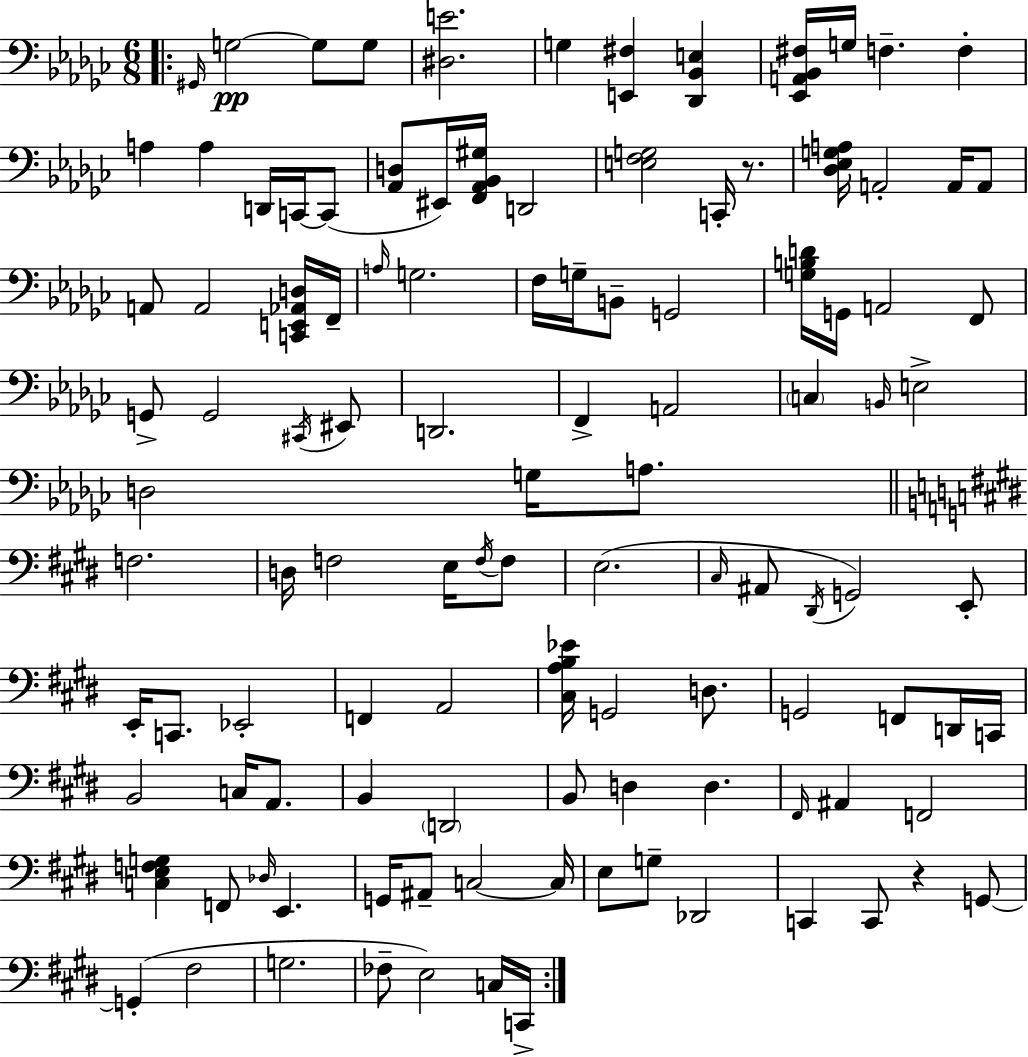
{
  \clef bass
  \numericTimeSignature
  \time 6/8
  \key ees \minor
  \repeat volta 2 { \bar ".|:" \grace { gis,16 }\pp g2~ g8 g8 | <dis e'>2. | g4 <e, fis>4 <des, bes, e>4 | <ees, a, bes, fis>16 g16 f4.-- f4-. | \break a4 a4 d,16 c,16~ c,8( | <aes, d>8 eis,16) <f, aes, bes, gis>16 d,2 | <e f g>2 c,16-. r8. | <des ees g a>16 a,2-. a,16 a,8 | \break a,8 a,2 <c, e, aes, d>16 f,16-- | \grace { a16 } g2. | f16 g16-- b,8-- g,2 | <g b d'>16 g,16 a,2 f,8 | \break g,8-> g,2 \acciaccatura { cis,16 } eis,8 | d,2. | f,4-> a,2 | \parenthesize c4 \grace { b,16 } e2-> | \break d2 g16 a8. | \bar "||" \break \key e \major f2. | d16 f2 e16 \acciaccatura { f16 } f8 | e2.( | \grace { cis16 } ais,8 \acciaccatura { dis,16 } g,2) e,8-. | \break e,16-. c,8. ees,2-. | f,4 a,2 | <cis a b ees'>16 g,2 d8. | g,2 f,8 d,16 c,16 | \break b,2 c16 a,8. | b,4 \parenthesize d,2 | b,8 d4 d4. | \grace { fis,16 } ais,4 f,2 | \break <c e f g>4 f,8 \grace { des16 } e,4. | g,16 ais,8-- c2~ c16 | e8 g8-- des,2 | c,4 c,8 r4 g,8~ | \break g,4-.( fis2 | g2. | fes8-- e2) c16 c,16-> | }
}